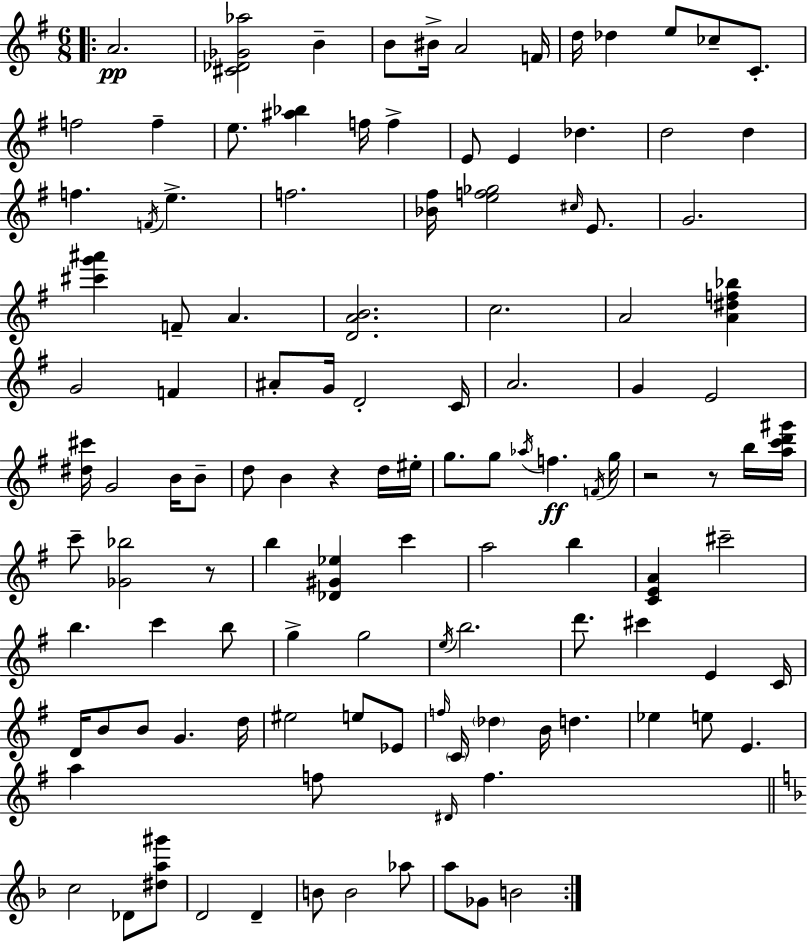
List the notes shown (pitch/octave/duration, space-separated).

A4/h. [C#4,Db4,Gb4,Ab5]/h B4/q B4/e B#4/s A4/h F4/s D5/s Db5/q E5/e Cb5/e C4/e. F5/h F5/q E5/e. [A#5,Bb5]/q F5/s F5/q E4/e E4/q Db5/q. D5/h D5/q F5/q. {F4/s} E5/q. F5/h. [Bb4,F#5]/s [E5,F5,Gb5]/h {C#5/s} E4/e. G4/h. [C#6,G6,A#6]/q F4/e A4/q. [D4,A4,B4]/h. C5/h. A4/h [A4,D#5,F5,Bb5]/q G4/h F4/q A#4/e G4/s D4/h C4/s A4/h. G4/q E4/h [D#5,C#6]/s G4/h B4/s B4/e D5/e B4/q R/q D5/s E#5/s G5/e. G5/e {Ab5/s} F5/q. {F4/s} G5/s R/h R/e B5/s [A5,C6,D6,G#6]/s C6/e [Gb4,Bb5]/h R/e B5/q [Db4,G#4,Eb5]/q C6/q A5/h B5/q [C4,E4,A4]/q C#6/h B5/q. C6/q B5/e G5/q G5/h {E5/s} B5/h. D6/e. C#6/q E4/q C4/s D4/s B4/e B4/e G4/q. D5/s E#5/h E5/e Eb4/e {F5/s} C4/s Db5/q B4/s D5/q. Eb5/q E5/e E4/q. A5/q F5/e {D#4/s} F5/q. C5/h Db4/e [D#5,A5,G#6]/e D4/h D4/q B4/e B4/h Ab5/e A5/e Gb4/e B4/h